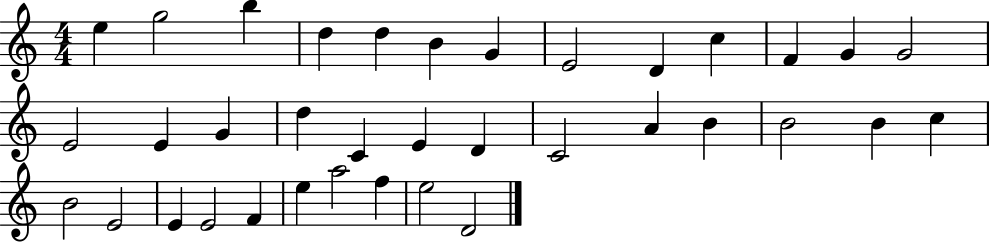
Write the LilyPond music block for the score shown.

{
  \clef treble
  \numericTimeSignature
  \time 4/4
  \key c \major
  e''4 g''2 b''4 | d''4 d''4 b'4 g'4 | e'2 d'4 c''4 | f'4 g'4 g'2 | \break e'2 e'4 g'4 | d''4 c'4 e'4 d'4 | c'2 a'4 b'4 | b'2 b'4 c''4 | \break b'2 e'2 | e'4 e'2 f'4 | e''4 a''2 f''4 | e''2 d'2 | \break \bar "|."
}